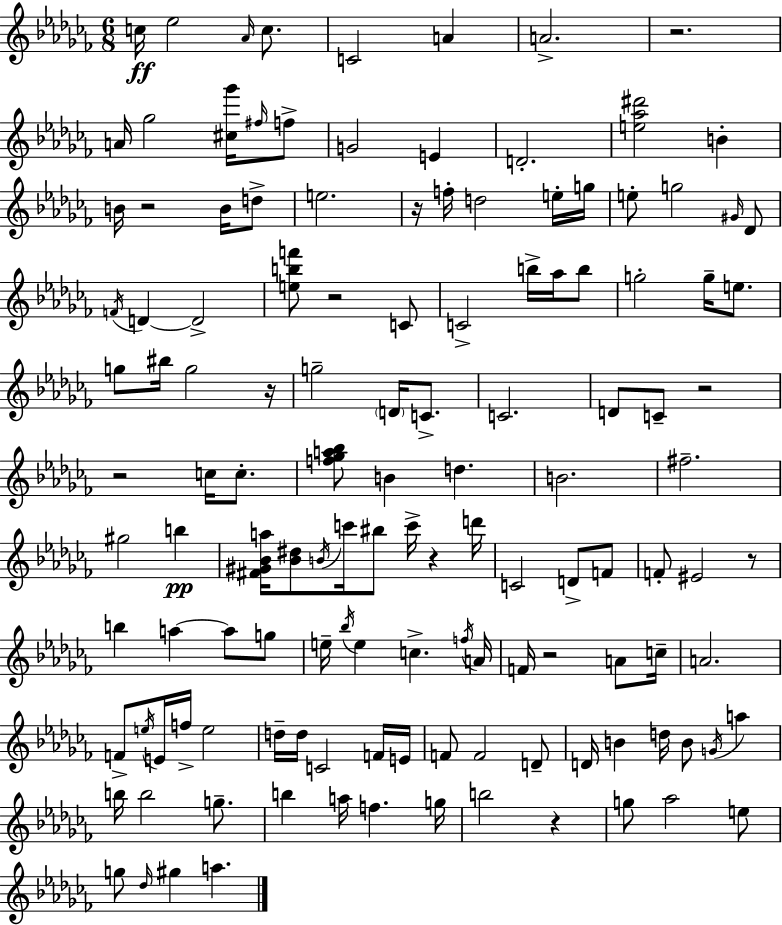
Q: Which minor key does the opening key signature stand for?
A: Ab minor